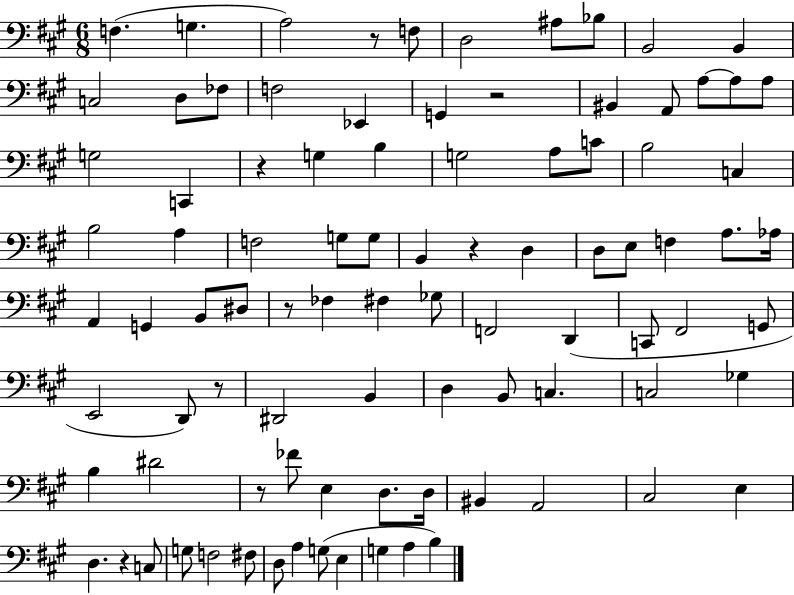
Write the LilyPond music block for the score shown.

{
  \clef bass
  \numericTimeSignature
  \time 6/8
  \key a \major
  f4.( g4. | a2) r8 f8 | d2 ais8 bes8 | b,2 b,4 | \break c2 d8 fes8 | f2 ees,4 | g,4 r2 | bis,4 a,8 a8~ a8 a8 | \break g2 c,4 | r4 g4 b4 | g2 a8 c'8 | b2 c4 | \break b2 a4 | f2 g8 g8 | b,4 r4 d4 | d8 e8 f4 a8. aes16 | \break a,4 g,4 b,8 dis8 | r8 fes4 fis4 ges8 | f,2 d,4( | c,8 fis,2 g,8 | \break e,2 d,8) r8 | dis,2 b,4 | d4 b,8 c4. | c2 ges4 | \break b4 dis'2 | r8 fes'8 e4 d8. d16 | bis,4 a,2 | cis2 e4 | \break d4. r4 c8 | g8 f2 fis8 | d8 a4 g8( e4 | g4 a4 b4) | \break \bar "|."
}